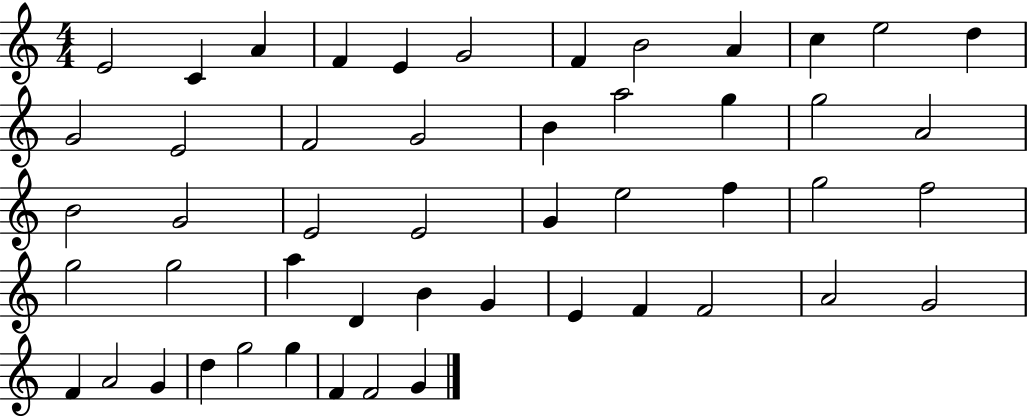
{
  \clef treble
  \numericTimeSignature
  \time 4/4
  \key c \major
  e'2 c'4 a'4 | f'4 e'4 g'2 | f'4 b'2 a'4 | c''4 e''2 d''4 | \break g'2 e'2 | f'2 g'2 | b'4 a''2 g''4 | g''2 a'2 | \break b'2 g'2 | e'2 e'2 | g'4 e''2 f''4 | g''2 f''2 | \break g''2 g''2 | a''4 d'4 b'4 g'4 | e'4 f'4 f'2 | a'2 g'2 | \break f'4 a'2 g'4 | d''4 g''2 g''4 | f'4 f'2 g'4 | \bar "|."
}